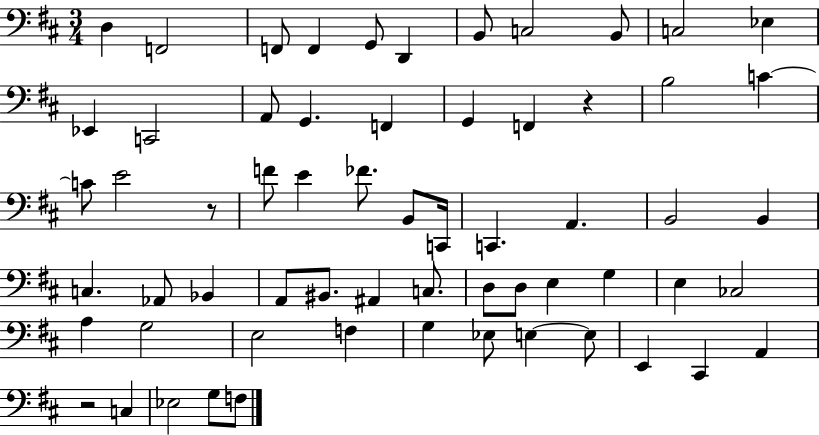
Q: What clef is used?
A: bass